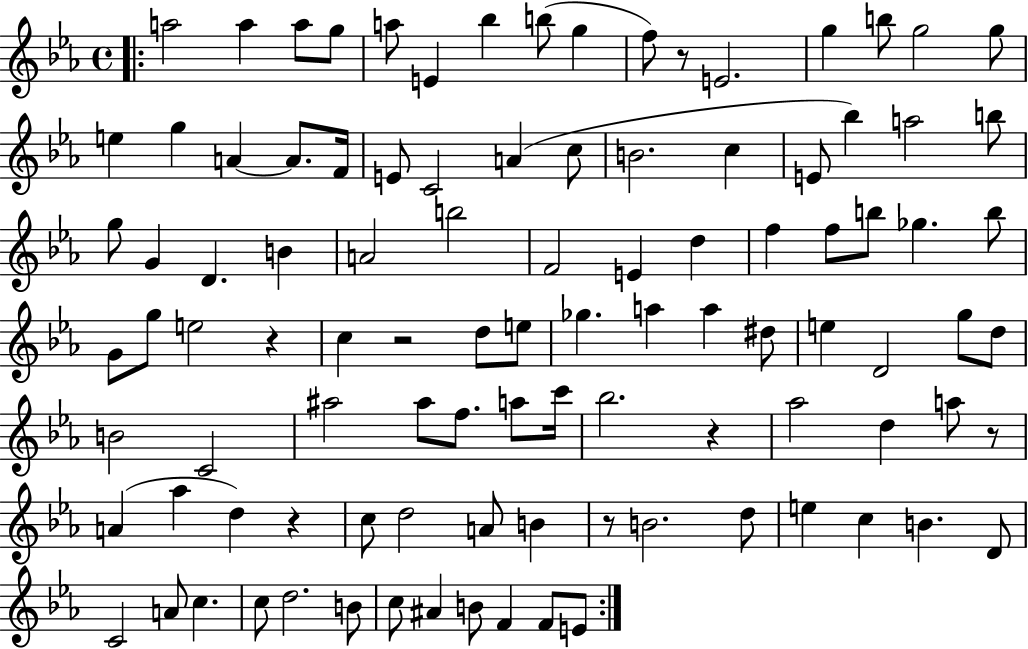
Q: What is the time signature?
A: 4/4